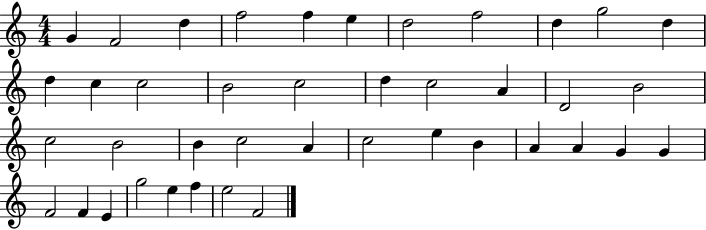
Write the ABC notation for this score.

X:1
T:
M:4/4
L:1/8
K:C
G2 F4 d2 | f4 f2 e2 | d4 f4 | d2 g4 d2 |
d2 c2 c4 | B4 c4 | d2 c4 A2 | D4 B4 |
c4 B4 | B2 c4 A2 | c4 e2 B2 | A2 A2 G2 G2 |
F4 F2 E2 | g4 e2 f2 | e4 F4 |]